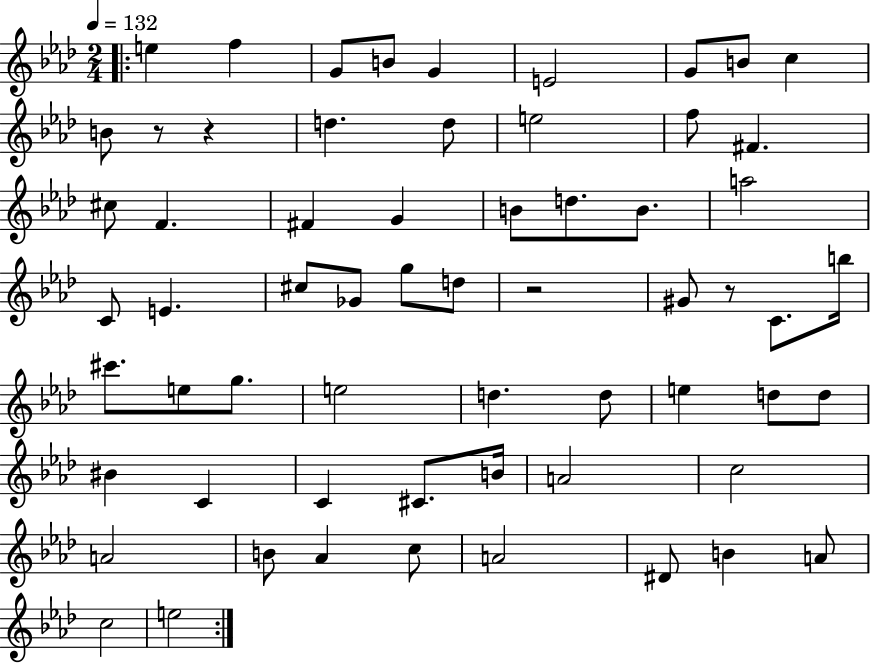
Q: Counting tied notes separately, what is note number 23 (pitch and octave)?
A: A5